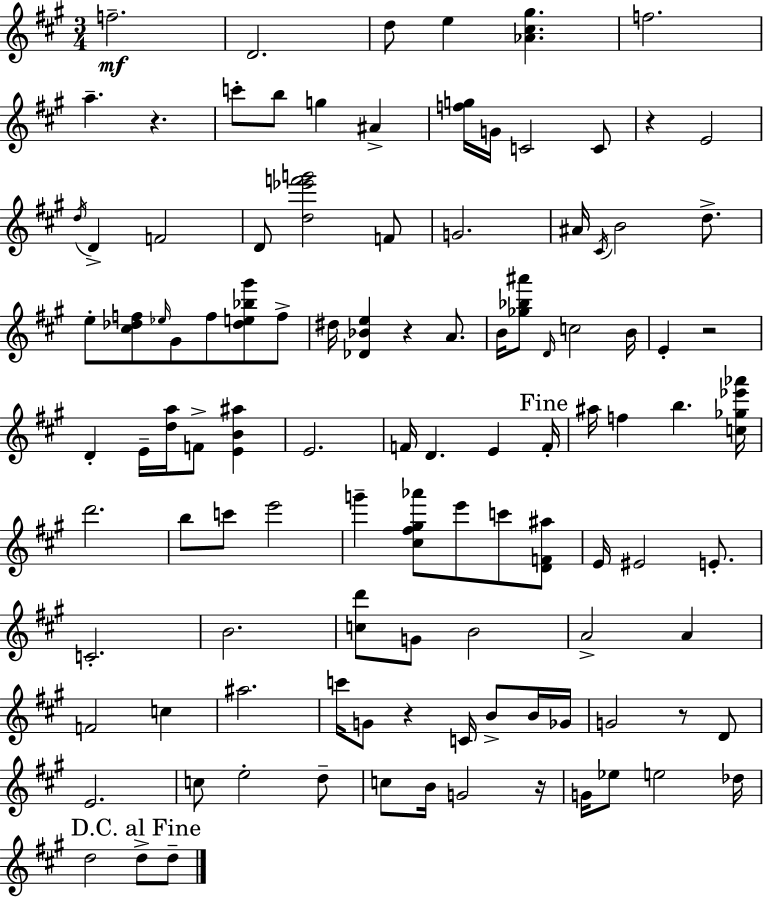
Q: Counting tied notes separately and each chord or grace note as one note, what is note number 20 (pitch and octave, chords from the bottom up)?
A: D4